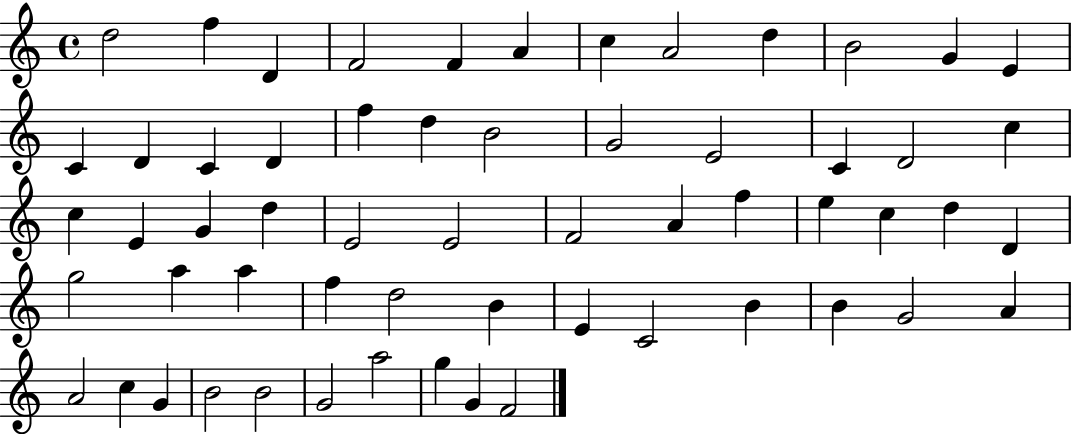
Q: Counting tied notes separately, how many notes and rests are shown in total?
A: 59